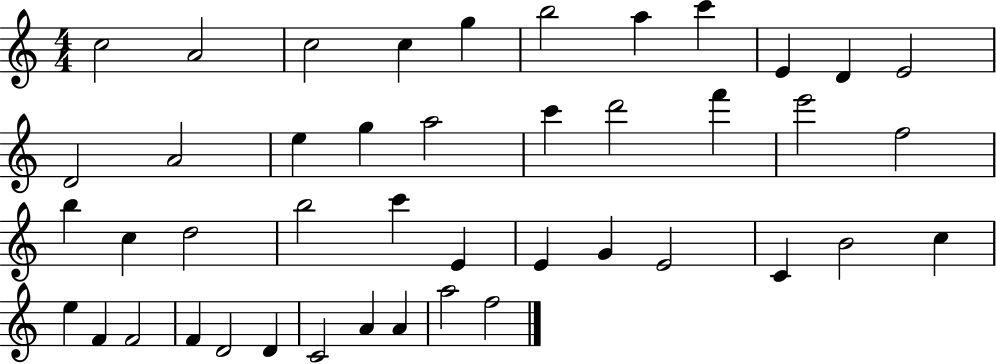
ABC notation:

X:1
T:
M:4/4
L:1/8
K:C
c4 A4 | c4 c2 g2 | b4 a2 c'2 | E2 D2 E4 |
D4 A4 | e2 g2 a4 | c'2 d'4 f'2 | e'4 f4 |
b2 c2 d4 | b4 c'2 E2 | E2 G2 E4 | C2 B4 c2 |
e2 F2 F4 | F2 D4 D2 | C4 A2 A2 | a4 f4 |]